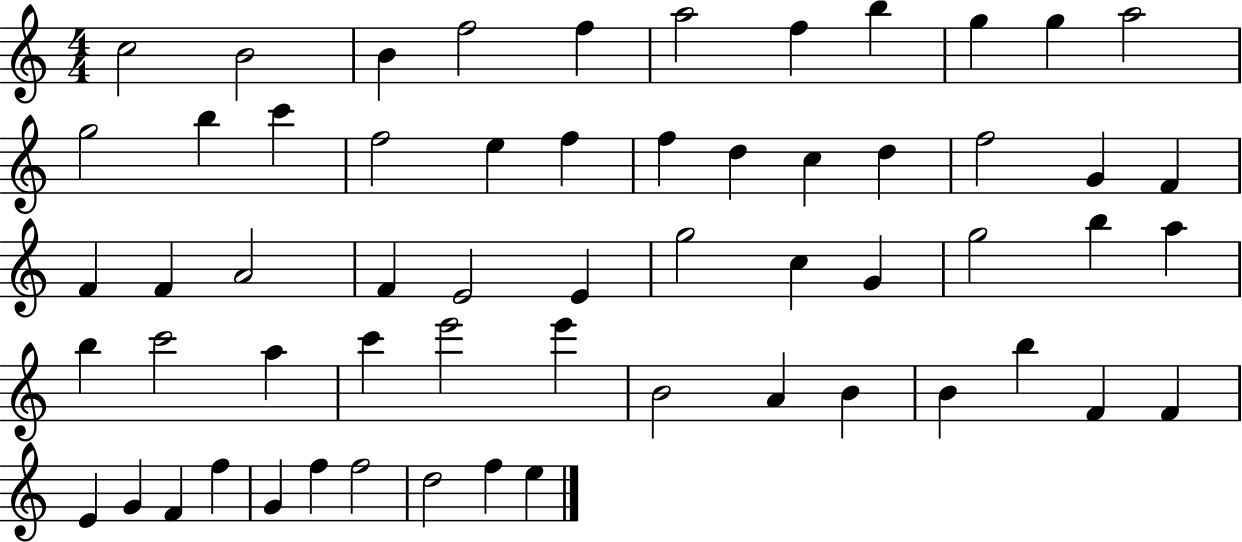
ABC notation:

X:1
T:
M:4/4
L:1/8
K:C
c4 B4 | B2 f4 f2 | a4 f2 b2 | g2 g2 a4 |
g4 b2 c'2 | f4 e2 f2 | f2 d2 c2 d2 | f4 G2 F2 |
F2 F2 A4 | F2 E4 E2 | g4 c2 G2 | g4 b2 a2 |
b2 c'4 a2 | c'2 e'4 e'2 | B4 A2 B2 | B2 b2 F2 F2 |
E2 G2 F2 f2 | G2 f2 f4 | d4 f2 e2 |]